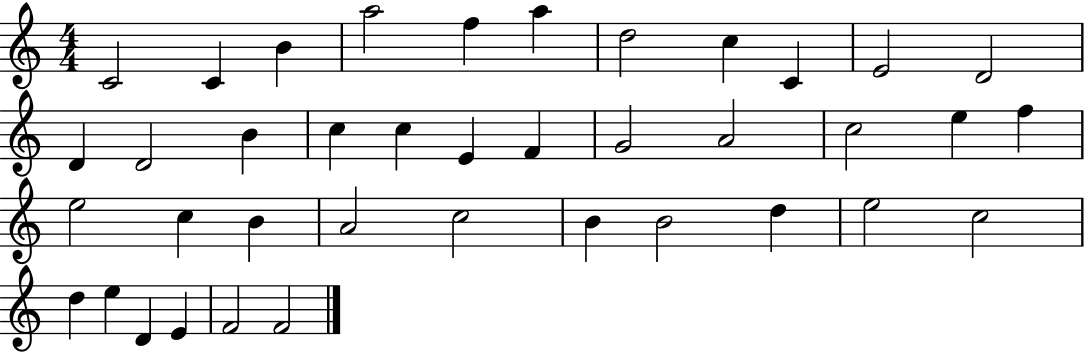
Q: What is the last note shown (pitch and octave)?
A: F4